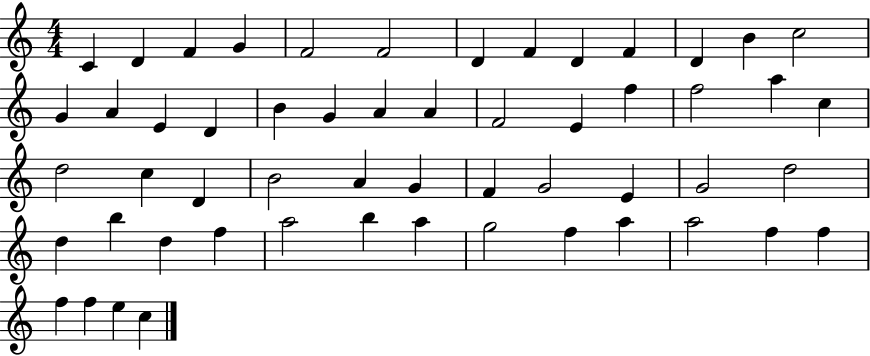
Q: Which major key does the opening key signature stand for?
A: C major